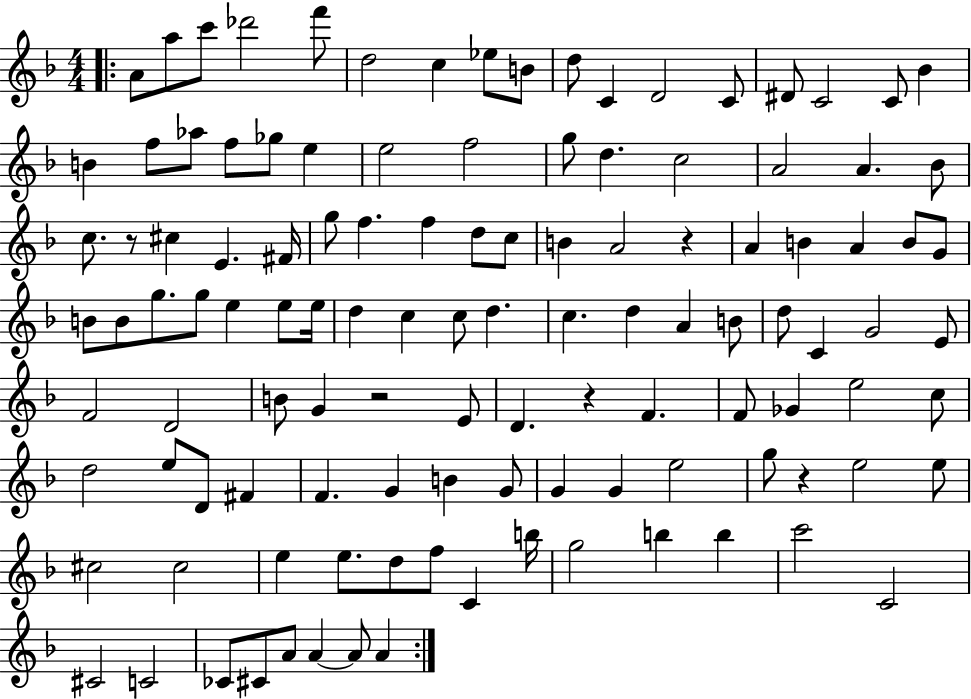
{
  \clef treble
  \numericTimeSignature
  \time 4/4
  \key f \major
  \repeat volta 2 { \bar ".|:" a'8 a''8 c'''8 des'''2 f'''8 | d''2 c''4 ees''8 b'8 | d''8 c'4 d'2 c'8 | dis'8 c'2 c'8 bes'4 | \break b'4 f''8 aes''8 f''8 ges''8 e''4 | e''2 f''2 | g''8 d''4. c''2 | a'2 a'4. bes'8 | \break c''8. r8 cis''4 e'4. fis'16 | g''8 f''4. f''4 d''8 c''8 | b'4 a'2 r4 | a'4 b'4 a'4 b'8 g'8 | \break b'8 b'8 g''8. g''8 e''4 e''8 e''16 | d''4 c''4 c''8 d''4. | c''4. d''4 a'4 b'8 | d''8 c'4 g'2 e'8 | \break f'2 d'2 | b'8 g'4 r2 e'8 | d'4. r4 f'4. | f'8 ges'4 e''2 c''8 | \break d''2 e''8 d'8 fis'4 | f'4. g'4 b'4 g'8 | g'4 g'4 e''2 | g''8 r4 e''2 e''8 | \break cis''2 cis''2 | e''4 e''8. d''8 f''8 c'4 b''16 | g''2 b''4 b''4 | c'''2 c'2 | \break cis'2 c'2 | ces'8 cis'8 a'8 a'4~ a'8 a'4 | }
}